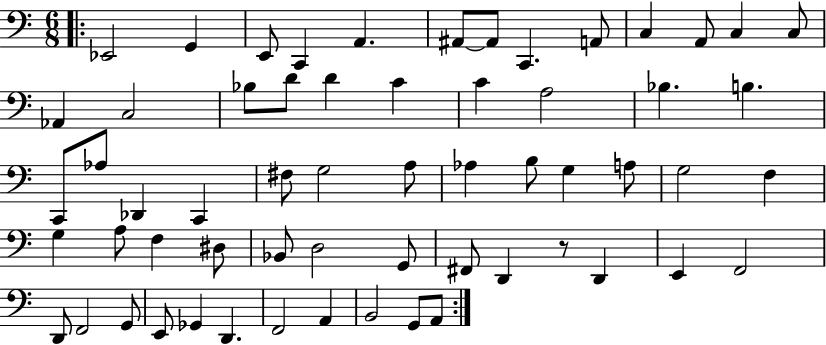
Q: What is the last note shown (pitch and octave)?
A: A2